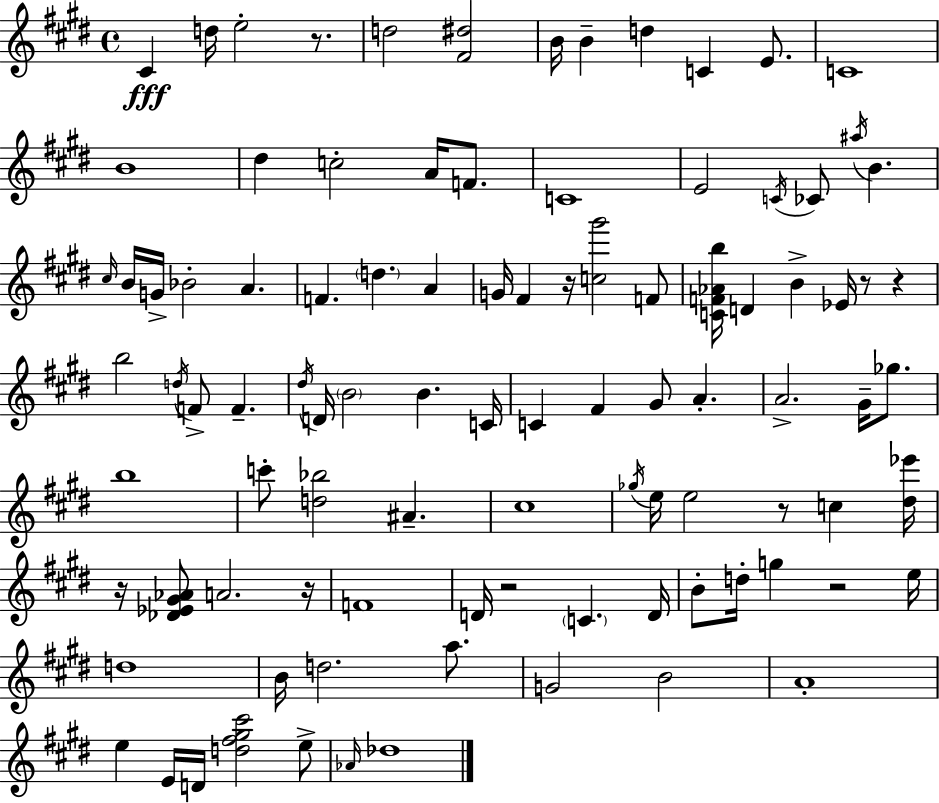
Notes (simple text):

C#4/q D5/s E5/h R/e. D5/h [F#4,D#5]/h B4/s B4/q D5/q C4/q E4/e. C4/w B4/w D#5/q C5/h A4/s F4/e. C4/w E4/h {C4/s} Cb4/e {A#5/s} B4/q. {C#5/s} B4/s G4/s Bb4/h A4/q. F4/q. D5/q. A4/q G4/s F#4/q R/s [C5,G#6]/h F4/e [C4,F4,Ab4,B5]/s D4/q B4/q Eb4/s R/e R/q B5/h {D5/s} F4/e F4/q. {D#5/s} D4/s B4/h B4/q. C4/s C4/q F#4/q G#4/e A4/q. A4/h. G#4/s Gb5/e. B5/w C6/e [D5,Bb5]/h A#4/q. C#5/w {Gb5/s} E5/s E5/h R/e C5/q [D#5,Eb6]/s R/s [Db4,Eb4,G#4,Ab4]/e A4/h. R/s F4/w D4/s R/h C4/q. D4/s B4/e D5/s G5/q R/h E5/s D5/w B4/s D5/h. A5/e. G4/h B4/h A4/w E5/q E4/s D4/s [D5,F#5,G#5,C#6]/h E5/e {Ab4/s} Db5/w